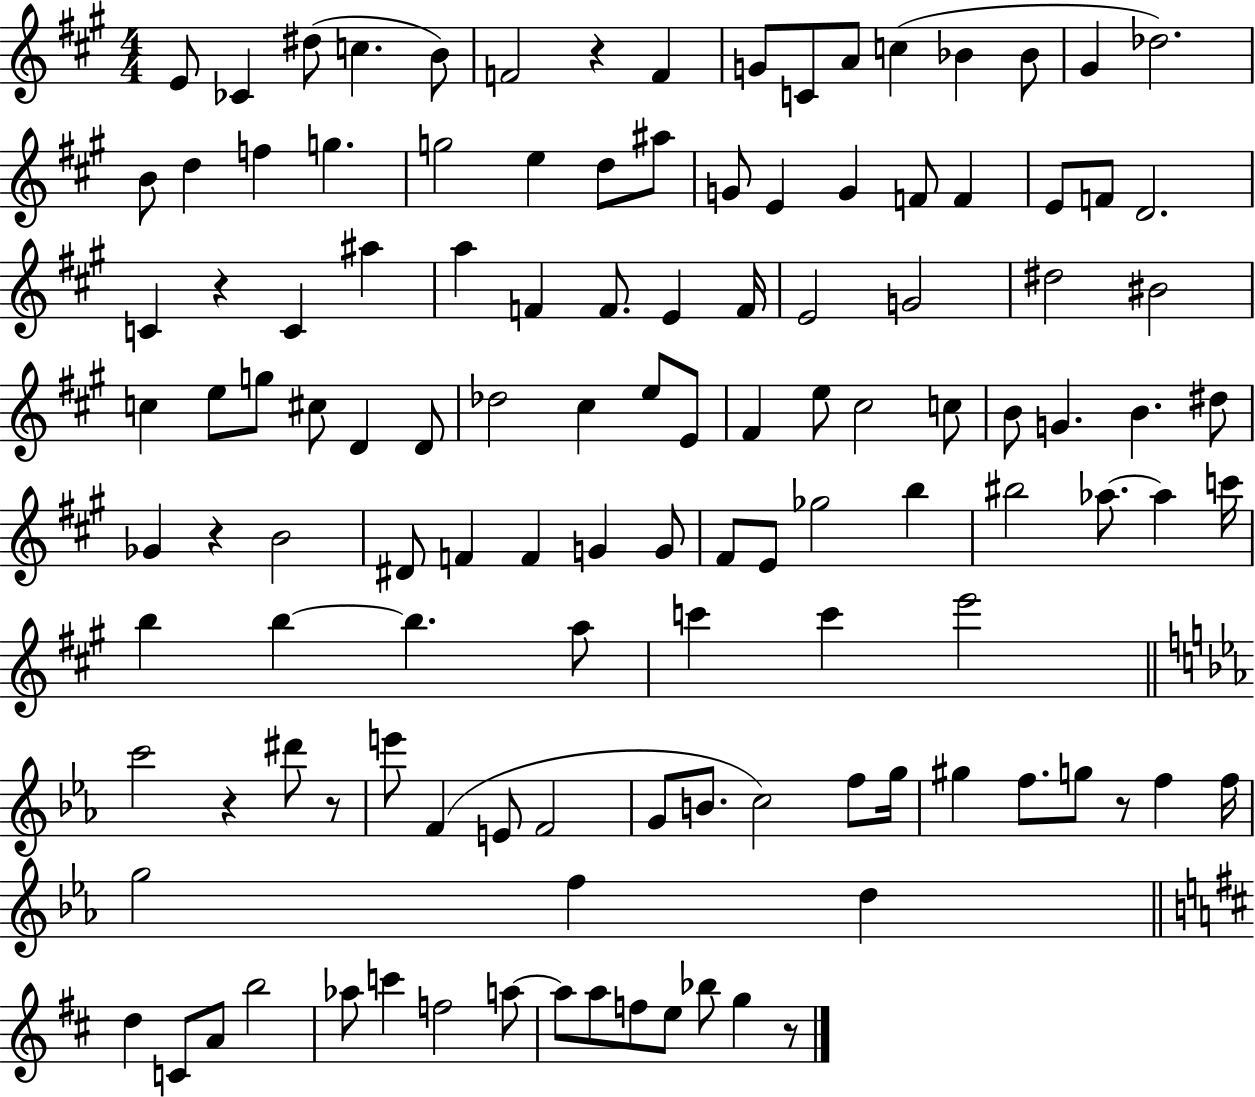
X:1
T:
M:4/4
L:1/8
K:A
E _C2 (^d =c3 B) | =F4 z2 =F2 | =G =C A (=c2 _B2 _B | G2 _d6) |
B d2 =f2 =g3 | =g4 e2 d ^a | =G E2 =G2 =F =F2 | E =F D6 |
=C2 z2 =C2 ^a2 | a2 =F2 =F3/2 E2 =F/2 | E4 =G4 | ^d4 ^B4 |
=c2 e =g ^c D2 D | _d4 c2 e E | F2 e c4 =c | B =G3 B3 ^d |
_G2 z2 B4 | ^D =F2 =F2 =G2 =G | F E _g4 b2 | ^b4 _a3/2- _a2 =c'/2 |
b2 b2- b3 a | =c'2 =c'2 e'4 ||
K:Eb
c'4 z2 ^d' z | =e' (F2 =E F4 | G =B3/2 c4) f g/2 | ^g2 f3/2 =g z f2 f/2 |
g4 f2 d2 ||
K:D
d2 =C A b4 | _a =c'2 =f4 =a- | a a =f e _b g2 z |]